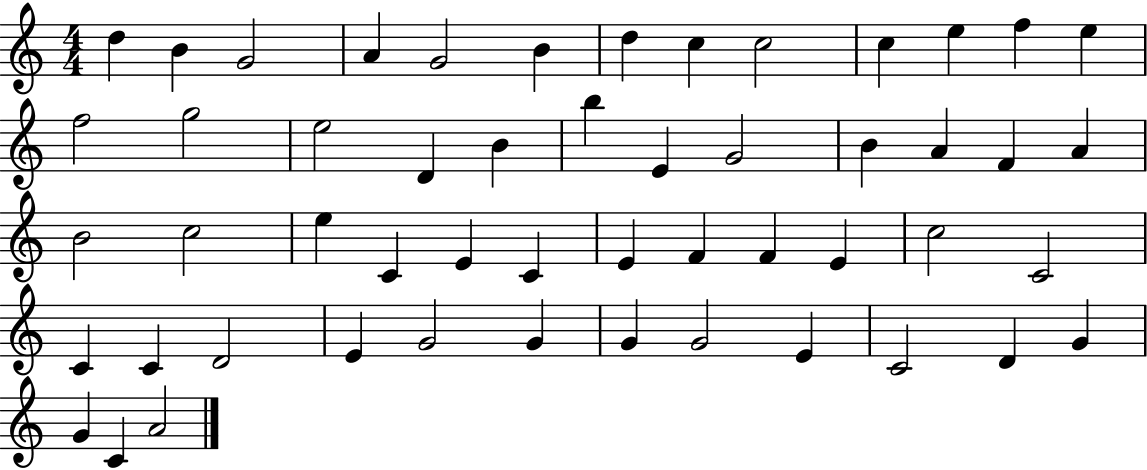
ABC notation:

X:1
T:
M:4/4
L:1/8
K:C
d2 B2 G4 | A2 G4 B2 | d2 c2 c4 | c2 e2 f2 e2 |
f4 g4 | e4 D2 B2 | b2 E2 G4 | B2 A2 F2 A2 |
B4 c4 | e2 C2 E2 C2 | E2 F2 F2 E2 | c4 C4 |
C2 C2 D4 | E2 G4 G2 | G2 G4 E2 | C4 D2 G2 |
G2 C2 A4 |]